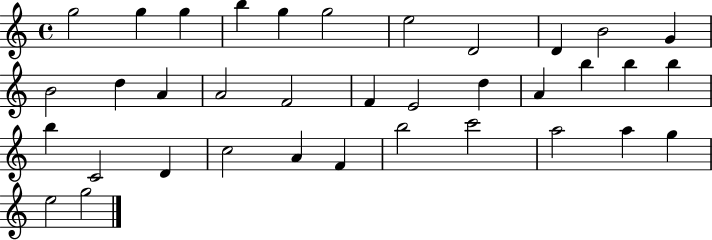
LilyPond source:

{
  \clef treble
  \time 4/4
  \defaultTimeSignature
  \key c \major
  g''2 g''4 g''4 | b''4 g''4 g''2 | e''2 d'2 | d'4 b'2 g'4 | \break b'2 d''4 a'4 | a'2 f'2 | f'4 e'2 d''4 | a'4 b''4 b''4 b''4 | \break b''4 c'2 d'4 | c''2 a'4 f'4 | b''2 c'''2 | a''2 a''4 g''4 | \break e''2 g''2 | \bar "|."
}